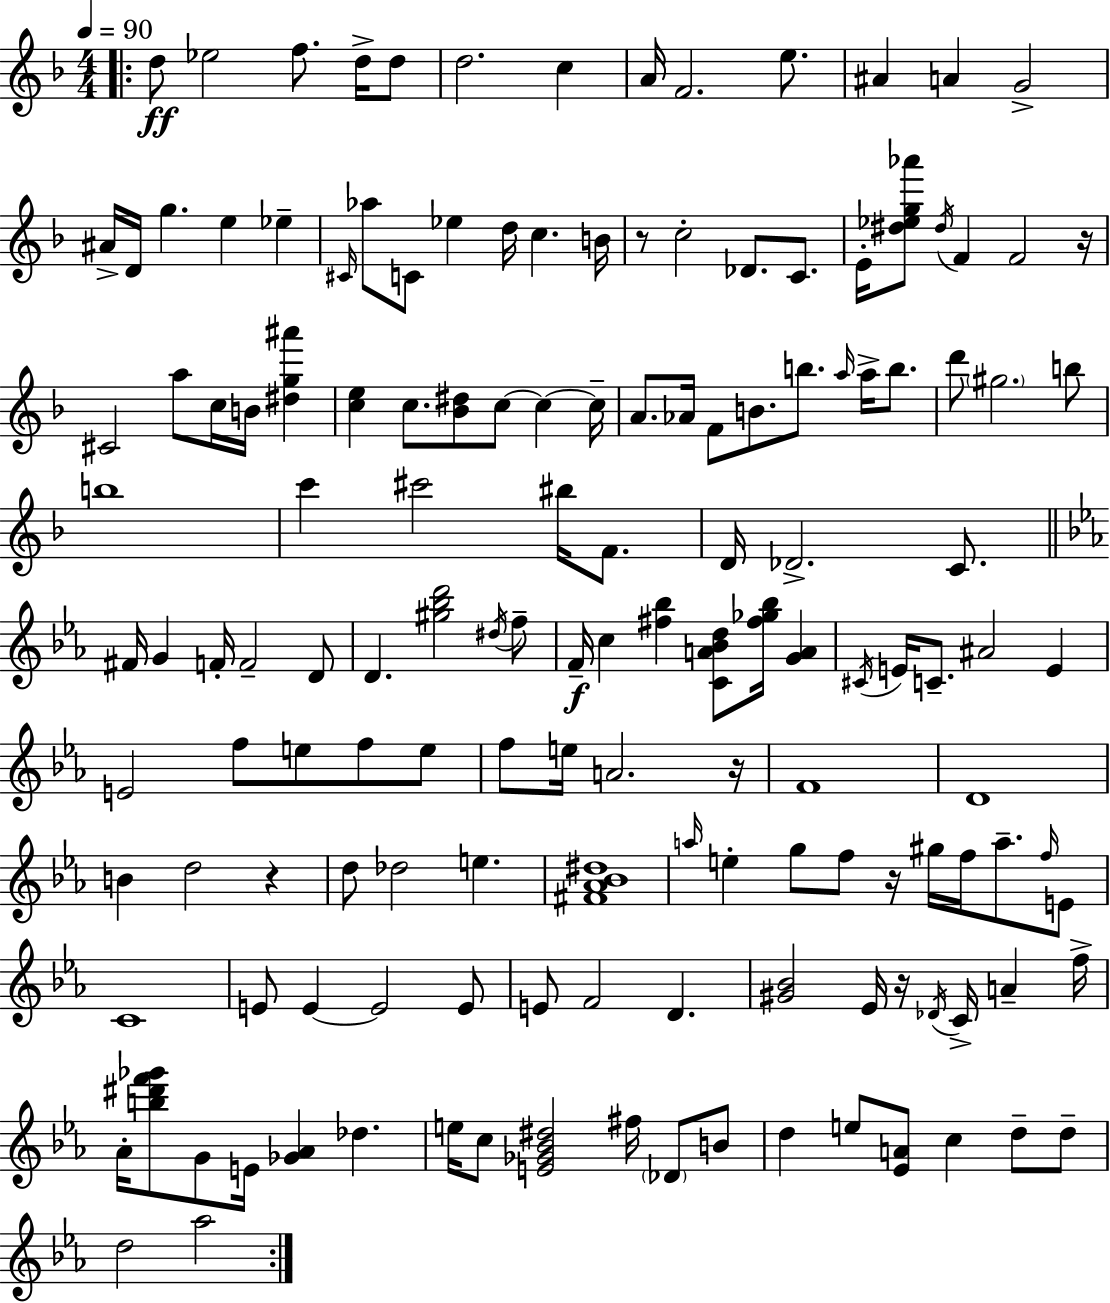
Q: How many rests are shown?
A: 6